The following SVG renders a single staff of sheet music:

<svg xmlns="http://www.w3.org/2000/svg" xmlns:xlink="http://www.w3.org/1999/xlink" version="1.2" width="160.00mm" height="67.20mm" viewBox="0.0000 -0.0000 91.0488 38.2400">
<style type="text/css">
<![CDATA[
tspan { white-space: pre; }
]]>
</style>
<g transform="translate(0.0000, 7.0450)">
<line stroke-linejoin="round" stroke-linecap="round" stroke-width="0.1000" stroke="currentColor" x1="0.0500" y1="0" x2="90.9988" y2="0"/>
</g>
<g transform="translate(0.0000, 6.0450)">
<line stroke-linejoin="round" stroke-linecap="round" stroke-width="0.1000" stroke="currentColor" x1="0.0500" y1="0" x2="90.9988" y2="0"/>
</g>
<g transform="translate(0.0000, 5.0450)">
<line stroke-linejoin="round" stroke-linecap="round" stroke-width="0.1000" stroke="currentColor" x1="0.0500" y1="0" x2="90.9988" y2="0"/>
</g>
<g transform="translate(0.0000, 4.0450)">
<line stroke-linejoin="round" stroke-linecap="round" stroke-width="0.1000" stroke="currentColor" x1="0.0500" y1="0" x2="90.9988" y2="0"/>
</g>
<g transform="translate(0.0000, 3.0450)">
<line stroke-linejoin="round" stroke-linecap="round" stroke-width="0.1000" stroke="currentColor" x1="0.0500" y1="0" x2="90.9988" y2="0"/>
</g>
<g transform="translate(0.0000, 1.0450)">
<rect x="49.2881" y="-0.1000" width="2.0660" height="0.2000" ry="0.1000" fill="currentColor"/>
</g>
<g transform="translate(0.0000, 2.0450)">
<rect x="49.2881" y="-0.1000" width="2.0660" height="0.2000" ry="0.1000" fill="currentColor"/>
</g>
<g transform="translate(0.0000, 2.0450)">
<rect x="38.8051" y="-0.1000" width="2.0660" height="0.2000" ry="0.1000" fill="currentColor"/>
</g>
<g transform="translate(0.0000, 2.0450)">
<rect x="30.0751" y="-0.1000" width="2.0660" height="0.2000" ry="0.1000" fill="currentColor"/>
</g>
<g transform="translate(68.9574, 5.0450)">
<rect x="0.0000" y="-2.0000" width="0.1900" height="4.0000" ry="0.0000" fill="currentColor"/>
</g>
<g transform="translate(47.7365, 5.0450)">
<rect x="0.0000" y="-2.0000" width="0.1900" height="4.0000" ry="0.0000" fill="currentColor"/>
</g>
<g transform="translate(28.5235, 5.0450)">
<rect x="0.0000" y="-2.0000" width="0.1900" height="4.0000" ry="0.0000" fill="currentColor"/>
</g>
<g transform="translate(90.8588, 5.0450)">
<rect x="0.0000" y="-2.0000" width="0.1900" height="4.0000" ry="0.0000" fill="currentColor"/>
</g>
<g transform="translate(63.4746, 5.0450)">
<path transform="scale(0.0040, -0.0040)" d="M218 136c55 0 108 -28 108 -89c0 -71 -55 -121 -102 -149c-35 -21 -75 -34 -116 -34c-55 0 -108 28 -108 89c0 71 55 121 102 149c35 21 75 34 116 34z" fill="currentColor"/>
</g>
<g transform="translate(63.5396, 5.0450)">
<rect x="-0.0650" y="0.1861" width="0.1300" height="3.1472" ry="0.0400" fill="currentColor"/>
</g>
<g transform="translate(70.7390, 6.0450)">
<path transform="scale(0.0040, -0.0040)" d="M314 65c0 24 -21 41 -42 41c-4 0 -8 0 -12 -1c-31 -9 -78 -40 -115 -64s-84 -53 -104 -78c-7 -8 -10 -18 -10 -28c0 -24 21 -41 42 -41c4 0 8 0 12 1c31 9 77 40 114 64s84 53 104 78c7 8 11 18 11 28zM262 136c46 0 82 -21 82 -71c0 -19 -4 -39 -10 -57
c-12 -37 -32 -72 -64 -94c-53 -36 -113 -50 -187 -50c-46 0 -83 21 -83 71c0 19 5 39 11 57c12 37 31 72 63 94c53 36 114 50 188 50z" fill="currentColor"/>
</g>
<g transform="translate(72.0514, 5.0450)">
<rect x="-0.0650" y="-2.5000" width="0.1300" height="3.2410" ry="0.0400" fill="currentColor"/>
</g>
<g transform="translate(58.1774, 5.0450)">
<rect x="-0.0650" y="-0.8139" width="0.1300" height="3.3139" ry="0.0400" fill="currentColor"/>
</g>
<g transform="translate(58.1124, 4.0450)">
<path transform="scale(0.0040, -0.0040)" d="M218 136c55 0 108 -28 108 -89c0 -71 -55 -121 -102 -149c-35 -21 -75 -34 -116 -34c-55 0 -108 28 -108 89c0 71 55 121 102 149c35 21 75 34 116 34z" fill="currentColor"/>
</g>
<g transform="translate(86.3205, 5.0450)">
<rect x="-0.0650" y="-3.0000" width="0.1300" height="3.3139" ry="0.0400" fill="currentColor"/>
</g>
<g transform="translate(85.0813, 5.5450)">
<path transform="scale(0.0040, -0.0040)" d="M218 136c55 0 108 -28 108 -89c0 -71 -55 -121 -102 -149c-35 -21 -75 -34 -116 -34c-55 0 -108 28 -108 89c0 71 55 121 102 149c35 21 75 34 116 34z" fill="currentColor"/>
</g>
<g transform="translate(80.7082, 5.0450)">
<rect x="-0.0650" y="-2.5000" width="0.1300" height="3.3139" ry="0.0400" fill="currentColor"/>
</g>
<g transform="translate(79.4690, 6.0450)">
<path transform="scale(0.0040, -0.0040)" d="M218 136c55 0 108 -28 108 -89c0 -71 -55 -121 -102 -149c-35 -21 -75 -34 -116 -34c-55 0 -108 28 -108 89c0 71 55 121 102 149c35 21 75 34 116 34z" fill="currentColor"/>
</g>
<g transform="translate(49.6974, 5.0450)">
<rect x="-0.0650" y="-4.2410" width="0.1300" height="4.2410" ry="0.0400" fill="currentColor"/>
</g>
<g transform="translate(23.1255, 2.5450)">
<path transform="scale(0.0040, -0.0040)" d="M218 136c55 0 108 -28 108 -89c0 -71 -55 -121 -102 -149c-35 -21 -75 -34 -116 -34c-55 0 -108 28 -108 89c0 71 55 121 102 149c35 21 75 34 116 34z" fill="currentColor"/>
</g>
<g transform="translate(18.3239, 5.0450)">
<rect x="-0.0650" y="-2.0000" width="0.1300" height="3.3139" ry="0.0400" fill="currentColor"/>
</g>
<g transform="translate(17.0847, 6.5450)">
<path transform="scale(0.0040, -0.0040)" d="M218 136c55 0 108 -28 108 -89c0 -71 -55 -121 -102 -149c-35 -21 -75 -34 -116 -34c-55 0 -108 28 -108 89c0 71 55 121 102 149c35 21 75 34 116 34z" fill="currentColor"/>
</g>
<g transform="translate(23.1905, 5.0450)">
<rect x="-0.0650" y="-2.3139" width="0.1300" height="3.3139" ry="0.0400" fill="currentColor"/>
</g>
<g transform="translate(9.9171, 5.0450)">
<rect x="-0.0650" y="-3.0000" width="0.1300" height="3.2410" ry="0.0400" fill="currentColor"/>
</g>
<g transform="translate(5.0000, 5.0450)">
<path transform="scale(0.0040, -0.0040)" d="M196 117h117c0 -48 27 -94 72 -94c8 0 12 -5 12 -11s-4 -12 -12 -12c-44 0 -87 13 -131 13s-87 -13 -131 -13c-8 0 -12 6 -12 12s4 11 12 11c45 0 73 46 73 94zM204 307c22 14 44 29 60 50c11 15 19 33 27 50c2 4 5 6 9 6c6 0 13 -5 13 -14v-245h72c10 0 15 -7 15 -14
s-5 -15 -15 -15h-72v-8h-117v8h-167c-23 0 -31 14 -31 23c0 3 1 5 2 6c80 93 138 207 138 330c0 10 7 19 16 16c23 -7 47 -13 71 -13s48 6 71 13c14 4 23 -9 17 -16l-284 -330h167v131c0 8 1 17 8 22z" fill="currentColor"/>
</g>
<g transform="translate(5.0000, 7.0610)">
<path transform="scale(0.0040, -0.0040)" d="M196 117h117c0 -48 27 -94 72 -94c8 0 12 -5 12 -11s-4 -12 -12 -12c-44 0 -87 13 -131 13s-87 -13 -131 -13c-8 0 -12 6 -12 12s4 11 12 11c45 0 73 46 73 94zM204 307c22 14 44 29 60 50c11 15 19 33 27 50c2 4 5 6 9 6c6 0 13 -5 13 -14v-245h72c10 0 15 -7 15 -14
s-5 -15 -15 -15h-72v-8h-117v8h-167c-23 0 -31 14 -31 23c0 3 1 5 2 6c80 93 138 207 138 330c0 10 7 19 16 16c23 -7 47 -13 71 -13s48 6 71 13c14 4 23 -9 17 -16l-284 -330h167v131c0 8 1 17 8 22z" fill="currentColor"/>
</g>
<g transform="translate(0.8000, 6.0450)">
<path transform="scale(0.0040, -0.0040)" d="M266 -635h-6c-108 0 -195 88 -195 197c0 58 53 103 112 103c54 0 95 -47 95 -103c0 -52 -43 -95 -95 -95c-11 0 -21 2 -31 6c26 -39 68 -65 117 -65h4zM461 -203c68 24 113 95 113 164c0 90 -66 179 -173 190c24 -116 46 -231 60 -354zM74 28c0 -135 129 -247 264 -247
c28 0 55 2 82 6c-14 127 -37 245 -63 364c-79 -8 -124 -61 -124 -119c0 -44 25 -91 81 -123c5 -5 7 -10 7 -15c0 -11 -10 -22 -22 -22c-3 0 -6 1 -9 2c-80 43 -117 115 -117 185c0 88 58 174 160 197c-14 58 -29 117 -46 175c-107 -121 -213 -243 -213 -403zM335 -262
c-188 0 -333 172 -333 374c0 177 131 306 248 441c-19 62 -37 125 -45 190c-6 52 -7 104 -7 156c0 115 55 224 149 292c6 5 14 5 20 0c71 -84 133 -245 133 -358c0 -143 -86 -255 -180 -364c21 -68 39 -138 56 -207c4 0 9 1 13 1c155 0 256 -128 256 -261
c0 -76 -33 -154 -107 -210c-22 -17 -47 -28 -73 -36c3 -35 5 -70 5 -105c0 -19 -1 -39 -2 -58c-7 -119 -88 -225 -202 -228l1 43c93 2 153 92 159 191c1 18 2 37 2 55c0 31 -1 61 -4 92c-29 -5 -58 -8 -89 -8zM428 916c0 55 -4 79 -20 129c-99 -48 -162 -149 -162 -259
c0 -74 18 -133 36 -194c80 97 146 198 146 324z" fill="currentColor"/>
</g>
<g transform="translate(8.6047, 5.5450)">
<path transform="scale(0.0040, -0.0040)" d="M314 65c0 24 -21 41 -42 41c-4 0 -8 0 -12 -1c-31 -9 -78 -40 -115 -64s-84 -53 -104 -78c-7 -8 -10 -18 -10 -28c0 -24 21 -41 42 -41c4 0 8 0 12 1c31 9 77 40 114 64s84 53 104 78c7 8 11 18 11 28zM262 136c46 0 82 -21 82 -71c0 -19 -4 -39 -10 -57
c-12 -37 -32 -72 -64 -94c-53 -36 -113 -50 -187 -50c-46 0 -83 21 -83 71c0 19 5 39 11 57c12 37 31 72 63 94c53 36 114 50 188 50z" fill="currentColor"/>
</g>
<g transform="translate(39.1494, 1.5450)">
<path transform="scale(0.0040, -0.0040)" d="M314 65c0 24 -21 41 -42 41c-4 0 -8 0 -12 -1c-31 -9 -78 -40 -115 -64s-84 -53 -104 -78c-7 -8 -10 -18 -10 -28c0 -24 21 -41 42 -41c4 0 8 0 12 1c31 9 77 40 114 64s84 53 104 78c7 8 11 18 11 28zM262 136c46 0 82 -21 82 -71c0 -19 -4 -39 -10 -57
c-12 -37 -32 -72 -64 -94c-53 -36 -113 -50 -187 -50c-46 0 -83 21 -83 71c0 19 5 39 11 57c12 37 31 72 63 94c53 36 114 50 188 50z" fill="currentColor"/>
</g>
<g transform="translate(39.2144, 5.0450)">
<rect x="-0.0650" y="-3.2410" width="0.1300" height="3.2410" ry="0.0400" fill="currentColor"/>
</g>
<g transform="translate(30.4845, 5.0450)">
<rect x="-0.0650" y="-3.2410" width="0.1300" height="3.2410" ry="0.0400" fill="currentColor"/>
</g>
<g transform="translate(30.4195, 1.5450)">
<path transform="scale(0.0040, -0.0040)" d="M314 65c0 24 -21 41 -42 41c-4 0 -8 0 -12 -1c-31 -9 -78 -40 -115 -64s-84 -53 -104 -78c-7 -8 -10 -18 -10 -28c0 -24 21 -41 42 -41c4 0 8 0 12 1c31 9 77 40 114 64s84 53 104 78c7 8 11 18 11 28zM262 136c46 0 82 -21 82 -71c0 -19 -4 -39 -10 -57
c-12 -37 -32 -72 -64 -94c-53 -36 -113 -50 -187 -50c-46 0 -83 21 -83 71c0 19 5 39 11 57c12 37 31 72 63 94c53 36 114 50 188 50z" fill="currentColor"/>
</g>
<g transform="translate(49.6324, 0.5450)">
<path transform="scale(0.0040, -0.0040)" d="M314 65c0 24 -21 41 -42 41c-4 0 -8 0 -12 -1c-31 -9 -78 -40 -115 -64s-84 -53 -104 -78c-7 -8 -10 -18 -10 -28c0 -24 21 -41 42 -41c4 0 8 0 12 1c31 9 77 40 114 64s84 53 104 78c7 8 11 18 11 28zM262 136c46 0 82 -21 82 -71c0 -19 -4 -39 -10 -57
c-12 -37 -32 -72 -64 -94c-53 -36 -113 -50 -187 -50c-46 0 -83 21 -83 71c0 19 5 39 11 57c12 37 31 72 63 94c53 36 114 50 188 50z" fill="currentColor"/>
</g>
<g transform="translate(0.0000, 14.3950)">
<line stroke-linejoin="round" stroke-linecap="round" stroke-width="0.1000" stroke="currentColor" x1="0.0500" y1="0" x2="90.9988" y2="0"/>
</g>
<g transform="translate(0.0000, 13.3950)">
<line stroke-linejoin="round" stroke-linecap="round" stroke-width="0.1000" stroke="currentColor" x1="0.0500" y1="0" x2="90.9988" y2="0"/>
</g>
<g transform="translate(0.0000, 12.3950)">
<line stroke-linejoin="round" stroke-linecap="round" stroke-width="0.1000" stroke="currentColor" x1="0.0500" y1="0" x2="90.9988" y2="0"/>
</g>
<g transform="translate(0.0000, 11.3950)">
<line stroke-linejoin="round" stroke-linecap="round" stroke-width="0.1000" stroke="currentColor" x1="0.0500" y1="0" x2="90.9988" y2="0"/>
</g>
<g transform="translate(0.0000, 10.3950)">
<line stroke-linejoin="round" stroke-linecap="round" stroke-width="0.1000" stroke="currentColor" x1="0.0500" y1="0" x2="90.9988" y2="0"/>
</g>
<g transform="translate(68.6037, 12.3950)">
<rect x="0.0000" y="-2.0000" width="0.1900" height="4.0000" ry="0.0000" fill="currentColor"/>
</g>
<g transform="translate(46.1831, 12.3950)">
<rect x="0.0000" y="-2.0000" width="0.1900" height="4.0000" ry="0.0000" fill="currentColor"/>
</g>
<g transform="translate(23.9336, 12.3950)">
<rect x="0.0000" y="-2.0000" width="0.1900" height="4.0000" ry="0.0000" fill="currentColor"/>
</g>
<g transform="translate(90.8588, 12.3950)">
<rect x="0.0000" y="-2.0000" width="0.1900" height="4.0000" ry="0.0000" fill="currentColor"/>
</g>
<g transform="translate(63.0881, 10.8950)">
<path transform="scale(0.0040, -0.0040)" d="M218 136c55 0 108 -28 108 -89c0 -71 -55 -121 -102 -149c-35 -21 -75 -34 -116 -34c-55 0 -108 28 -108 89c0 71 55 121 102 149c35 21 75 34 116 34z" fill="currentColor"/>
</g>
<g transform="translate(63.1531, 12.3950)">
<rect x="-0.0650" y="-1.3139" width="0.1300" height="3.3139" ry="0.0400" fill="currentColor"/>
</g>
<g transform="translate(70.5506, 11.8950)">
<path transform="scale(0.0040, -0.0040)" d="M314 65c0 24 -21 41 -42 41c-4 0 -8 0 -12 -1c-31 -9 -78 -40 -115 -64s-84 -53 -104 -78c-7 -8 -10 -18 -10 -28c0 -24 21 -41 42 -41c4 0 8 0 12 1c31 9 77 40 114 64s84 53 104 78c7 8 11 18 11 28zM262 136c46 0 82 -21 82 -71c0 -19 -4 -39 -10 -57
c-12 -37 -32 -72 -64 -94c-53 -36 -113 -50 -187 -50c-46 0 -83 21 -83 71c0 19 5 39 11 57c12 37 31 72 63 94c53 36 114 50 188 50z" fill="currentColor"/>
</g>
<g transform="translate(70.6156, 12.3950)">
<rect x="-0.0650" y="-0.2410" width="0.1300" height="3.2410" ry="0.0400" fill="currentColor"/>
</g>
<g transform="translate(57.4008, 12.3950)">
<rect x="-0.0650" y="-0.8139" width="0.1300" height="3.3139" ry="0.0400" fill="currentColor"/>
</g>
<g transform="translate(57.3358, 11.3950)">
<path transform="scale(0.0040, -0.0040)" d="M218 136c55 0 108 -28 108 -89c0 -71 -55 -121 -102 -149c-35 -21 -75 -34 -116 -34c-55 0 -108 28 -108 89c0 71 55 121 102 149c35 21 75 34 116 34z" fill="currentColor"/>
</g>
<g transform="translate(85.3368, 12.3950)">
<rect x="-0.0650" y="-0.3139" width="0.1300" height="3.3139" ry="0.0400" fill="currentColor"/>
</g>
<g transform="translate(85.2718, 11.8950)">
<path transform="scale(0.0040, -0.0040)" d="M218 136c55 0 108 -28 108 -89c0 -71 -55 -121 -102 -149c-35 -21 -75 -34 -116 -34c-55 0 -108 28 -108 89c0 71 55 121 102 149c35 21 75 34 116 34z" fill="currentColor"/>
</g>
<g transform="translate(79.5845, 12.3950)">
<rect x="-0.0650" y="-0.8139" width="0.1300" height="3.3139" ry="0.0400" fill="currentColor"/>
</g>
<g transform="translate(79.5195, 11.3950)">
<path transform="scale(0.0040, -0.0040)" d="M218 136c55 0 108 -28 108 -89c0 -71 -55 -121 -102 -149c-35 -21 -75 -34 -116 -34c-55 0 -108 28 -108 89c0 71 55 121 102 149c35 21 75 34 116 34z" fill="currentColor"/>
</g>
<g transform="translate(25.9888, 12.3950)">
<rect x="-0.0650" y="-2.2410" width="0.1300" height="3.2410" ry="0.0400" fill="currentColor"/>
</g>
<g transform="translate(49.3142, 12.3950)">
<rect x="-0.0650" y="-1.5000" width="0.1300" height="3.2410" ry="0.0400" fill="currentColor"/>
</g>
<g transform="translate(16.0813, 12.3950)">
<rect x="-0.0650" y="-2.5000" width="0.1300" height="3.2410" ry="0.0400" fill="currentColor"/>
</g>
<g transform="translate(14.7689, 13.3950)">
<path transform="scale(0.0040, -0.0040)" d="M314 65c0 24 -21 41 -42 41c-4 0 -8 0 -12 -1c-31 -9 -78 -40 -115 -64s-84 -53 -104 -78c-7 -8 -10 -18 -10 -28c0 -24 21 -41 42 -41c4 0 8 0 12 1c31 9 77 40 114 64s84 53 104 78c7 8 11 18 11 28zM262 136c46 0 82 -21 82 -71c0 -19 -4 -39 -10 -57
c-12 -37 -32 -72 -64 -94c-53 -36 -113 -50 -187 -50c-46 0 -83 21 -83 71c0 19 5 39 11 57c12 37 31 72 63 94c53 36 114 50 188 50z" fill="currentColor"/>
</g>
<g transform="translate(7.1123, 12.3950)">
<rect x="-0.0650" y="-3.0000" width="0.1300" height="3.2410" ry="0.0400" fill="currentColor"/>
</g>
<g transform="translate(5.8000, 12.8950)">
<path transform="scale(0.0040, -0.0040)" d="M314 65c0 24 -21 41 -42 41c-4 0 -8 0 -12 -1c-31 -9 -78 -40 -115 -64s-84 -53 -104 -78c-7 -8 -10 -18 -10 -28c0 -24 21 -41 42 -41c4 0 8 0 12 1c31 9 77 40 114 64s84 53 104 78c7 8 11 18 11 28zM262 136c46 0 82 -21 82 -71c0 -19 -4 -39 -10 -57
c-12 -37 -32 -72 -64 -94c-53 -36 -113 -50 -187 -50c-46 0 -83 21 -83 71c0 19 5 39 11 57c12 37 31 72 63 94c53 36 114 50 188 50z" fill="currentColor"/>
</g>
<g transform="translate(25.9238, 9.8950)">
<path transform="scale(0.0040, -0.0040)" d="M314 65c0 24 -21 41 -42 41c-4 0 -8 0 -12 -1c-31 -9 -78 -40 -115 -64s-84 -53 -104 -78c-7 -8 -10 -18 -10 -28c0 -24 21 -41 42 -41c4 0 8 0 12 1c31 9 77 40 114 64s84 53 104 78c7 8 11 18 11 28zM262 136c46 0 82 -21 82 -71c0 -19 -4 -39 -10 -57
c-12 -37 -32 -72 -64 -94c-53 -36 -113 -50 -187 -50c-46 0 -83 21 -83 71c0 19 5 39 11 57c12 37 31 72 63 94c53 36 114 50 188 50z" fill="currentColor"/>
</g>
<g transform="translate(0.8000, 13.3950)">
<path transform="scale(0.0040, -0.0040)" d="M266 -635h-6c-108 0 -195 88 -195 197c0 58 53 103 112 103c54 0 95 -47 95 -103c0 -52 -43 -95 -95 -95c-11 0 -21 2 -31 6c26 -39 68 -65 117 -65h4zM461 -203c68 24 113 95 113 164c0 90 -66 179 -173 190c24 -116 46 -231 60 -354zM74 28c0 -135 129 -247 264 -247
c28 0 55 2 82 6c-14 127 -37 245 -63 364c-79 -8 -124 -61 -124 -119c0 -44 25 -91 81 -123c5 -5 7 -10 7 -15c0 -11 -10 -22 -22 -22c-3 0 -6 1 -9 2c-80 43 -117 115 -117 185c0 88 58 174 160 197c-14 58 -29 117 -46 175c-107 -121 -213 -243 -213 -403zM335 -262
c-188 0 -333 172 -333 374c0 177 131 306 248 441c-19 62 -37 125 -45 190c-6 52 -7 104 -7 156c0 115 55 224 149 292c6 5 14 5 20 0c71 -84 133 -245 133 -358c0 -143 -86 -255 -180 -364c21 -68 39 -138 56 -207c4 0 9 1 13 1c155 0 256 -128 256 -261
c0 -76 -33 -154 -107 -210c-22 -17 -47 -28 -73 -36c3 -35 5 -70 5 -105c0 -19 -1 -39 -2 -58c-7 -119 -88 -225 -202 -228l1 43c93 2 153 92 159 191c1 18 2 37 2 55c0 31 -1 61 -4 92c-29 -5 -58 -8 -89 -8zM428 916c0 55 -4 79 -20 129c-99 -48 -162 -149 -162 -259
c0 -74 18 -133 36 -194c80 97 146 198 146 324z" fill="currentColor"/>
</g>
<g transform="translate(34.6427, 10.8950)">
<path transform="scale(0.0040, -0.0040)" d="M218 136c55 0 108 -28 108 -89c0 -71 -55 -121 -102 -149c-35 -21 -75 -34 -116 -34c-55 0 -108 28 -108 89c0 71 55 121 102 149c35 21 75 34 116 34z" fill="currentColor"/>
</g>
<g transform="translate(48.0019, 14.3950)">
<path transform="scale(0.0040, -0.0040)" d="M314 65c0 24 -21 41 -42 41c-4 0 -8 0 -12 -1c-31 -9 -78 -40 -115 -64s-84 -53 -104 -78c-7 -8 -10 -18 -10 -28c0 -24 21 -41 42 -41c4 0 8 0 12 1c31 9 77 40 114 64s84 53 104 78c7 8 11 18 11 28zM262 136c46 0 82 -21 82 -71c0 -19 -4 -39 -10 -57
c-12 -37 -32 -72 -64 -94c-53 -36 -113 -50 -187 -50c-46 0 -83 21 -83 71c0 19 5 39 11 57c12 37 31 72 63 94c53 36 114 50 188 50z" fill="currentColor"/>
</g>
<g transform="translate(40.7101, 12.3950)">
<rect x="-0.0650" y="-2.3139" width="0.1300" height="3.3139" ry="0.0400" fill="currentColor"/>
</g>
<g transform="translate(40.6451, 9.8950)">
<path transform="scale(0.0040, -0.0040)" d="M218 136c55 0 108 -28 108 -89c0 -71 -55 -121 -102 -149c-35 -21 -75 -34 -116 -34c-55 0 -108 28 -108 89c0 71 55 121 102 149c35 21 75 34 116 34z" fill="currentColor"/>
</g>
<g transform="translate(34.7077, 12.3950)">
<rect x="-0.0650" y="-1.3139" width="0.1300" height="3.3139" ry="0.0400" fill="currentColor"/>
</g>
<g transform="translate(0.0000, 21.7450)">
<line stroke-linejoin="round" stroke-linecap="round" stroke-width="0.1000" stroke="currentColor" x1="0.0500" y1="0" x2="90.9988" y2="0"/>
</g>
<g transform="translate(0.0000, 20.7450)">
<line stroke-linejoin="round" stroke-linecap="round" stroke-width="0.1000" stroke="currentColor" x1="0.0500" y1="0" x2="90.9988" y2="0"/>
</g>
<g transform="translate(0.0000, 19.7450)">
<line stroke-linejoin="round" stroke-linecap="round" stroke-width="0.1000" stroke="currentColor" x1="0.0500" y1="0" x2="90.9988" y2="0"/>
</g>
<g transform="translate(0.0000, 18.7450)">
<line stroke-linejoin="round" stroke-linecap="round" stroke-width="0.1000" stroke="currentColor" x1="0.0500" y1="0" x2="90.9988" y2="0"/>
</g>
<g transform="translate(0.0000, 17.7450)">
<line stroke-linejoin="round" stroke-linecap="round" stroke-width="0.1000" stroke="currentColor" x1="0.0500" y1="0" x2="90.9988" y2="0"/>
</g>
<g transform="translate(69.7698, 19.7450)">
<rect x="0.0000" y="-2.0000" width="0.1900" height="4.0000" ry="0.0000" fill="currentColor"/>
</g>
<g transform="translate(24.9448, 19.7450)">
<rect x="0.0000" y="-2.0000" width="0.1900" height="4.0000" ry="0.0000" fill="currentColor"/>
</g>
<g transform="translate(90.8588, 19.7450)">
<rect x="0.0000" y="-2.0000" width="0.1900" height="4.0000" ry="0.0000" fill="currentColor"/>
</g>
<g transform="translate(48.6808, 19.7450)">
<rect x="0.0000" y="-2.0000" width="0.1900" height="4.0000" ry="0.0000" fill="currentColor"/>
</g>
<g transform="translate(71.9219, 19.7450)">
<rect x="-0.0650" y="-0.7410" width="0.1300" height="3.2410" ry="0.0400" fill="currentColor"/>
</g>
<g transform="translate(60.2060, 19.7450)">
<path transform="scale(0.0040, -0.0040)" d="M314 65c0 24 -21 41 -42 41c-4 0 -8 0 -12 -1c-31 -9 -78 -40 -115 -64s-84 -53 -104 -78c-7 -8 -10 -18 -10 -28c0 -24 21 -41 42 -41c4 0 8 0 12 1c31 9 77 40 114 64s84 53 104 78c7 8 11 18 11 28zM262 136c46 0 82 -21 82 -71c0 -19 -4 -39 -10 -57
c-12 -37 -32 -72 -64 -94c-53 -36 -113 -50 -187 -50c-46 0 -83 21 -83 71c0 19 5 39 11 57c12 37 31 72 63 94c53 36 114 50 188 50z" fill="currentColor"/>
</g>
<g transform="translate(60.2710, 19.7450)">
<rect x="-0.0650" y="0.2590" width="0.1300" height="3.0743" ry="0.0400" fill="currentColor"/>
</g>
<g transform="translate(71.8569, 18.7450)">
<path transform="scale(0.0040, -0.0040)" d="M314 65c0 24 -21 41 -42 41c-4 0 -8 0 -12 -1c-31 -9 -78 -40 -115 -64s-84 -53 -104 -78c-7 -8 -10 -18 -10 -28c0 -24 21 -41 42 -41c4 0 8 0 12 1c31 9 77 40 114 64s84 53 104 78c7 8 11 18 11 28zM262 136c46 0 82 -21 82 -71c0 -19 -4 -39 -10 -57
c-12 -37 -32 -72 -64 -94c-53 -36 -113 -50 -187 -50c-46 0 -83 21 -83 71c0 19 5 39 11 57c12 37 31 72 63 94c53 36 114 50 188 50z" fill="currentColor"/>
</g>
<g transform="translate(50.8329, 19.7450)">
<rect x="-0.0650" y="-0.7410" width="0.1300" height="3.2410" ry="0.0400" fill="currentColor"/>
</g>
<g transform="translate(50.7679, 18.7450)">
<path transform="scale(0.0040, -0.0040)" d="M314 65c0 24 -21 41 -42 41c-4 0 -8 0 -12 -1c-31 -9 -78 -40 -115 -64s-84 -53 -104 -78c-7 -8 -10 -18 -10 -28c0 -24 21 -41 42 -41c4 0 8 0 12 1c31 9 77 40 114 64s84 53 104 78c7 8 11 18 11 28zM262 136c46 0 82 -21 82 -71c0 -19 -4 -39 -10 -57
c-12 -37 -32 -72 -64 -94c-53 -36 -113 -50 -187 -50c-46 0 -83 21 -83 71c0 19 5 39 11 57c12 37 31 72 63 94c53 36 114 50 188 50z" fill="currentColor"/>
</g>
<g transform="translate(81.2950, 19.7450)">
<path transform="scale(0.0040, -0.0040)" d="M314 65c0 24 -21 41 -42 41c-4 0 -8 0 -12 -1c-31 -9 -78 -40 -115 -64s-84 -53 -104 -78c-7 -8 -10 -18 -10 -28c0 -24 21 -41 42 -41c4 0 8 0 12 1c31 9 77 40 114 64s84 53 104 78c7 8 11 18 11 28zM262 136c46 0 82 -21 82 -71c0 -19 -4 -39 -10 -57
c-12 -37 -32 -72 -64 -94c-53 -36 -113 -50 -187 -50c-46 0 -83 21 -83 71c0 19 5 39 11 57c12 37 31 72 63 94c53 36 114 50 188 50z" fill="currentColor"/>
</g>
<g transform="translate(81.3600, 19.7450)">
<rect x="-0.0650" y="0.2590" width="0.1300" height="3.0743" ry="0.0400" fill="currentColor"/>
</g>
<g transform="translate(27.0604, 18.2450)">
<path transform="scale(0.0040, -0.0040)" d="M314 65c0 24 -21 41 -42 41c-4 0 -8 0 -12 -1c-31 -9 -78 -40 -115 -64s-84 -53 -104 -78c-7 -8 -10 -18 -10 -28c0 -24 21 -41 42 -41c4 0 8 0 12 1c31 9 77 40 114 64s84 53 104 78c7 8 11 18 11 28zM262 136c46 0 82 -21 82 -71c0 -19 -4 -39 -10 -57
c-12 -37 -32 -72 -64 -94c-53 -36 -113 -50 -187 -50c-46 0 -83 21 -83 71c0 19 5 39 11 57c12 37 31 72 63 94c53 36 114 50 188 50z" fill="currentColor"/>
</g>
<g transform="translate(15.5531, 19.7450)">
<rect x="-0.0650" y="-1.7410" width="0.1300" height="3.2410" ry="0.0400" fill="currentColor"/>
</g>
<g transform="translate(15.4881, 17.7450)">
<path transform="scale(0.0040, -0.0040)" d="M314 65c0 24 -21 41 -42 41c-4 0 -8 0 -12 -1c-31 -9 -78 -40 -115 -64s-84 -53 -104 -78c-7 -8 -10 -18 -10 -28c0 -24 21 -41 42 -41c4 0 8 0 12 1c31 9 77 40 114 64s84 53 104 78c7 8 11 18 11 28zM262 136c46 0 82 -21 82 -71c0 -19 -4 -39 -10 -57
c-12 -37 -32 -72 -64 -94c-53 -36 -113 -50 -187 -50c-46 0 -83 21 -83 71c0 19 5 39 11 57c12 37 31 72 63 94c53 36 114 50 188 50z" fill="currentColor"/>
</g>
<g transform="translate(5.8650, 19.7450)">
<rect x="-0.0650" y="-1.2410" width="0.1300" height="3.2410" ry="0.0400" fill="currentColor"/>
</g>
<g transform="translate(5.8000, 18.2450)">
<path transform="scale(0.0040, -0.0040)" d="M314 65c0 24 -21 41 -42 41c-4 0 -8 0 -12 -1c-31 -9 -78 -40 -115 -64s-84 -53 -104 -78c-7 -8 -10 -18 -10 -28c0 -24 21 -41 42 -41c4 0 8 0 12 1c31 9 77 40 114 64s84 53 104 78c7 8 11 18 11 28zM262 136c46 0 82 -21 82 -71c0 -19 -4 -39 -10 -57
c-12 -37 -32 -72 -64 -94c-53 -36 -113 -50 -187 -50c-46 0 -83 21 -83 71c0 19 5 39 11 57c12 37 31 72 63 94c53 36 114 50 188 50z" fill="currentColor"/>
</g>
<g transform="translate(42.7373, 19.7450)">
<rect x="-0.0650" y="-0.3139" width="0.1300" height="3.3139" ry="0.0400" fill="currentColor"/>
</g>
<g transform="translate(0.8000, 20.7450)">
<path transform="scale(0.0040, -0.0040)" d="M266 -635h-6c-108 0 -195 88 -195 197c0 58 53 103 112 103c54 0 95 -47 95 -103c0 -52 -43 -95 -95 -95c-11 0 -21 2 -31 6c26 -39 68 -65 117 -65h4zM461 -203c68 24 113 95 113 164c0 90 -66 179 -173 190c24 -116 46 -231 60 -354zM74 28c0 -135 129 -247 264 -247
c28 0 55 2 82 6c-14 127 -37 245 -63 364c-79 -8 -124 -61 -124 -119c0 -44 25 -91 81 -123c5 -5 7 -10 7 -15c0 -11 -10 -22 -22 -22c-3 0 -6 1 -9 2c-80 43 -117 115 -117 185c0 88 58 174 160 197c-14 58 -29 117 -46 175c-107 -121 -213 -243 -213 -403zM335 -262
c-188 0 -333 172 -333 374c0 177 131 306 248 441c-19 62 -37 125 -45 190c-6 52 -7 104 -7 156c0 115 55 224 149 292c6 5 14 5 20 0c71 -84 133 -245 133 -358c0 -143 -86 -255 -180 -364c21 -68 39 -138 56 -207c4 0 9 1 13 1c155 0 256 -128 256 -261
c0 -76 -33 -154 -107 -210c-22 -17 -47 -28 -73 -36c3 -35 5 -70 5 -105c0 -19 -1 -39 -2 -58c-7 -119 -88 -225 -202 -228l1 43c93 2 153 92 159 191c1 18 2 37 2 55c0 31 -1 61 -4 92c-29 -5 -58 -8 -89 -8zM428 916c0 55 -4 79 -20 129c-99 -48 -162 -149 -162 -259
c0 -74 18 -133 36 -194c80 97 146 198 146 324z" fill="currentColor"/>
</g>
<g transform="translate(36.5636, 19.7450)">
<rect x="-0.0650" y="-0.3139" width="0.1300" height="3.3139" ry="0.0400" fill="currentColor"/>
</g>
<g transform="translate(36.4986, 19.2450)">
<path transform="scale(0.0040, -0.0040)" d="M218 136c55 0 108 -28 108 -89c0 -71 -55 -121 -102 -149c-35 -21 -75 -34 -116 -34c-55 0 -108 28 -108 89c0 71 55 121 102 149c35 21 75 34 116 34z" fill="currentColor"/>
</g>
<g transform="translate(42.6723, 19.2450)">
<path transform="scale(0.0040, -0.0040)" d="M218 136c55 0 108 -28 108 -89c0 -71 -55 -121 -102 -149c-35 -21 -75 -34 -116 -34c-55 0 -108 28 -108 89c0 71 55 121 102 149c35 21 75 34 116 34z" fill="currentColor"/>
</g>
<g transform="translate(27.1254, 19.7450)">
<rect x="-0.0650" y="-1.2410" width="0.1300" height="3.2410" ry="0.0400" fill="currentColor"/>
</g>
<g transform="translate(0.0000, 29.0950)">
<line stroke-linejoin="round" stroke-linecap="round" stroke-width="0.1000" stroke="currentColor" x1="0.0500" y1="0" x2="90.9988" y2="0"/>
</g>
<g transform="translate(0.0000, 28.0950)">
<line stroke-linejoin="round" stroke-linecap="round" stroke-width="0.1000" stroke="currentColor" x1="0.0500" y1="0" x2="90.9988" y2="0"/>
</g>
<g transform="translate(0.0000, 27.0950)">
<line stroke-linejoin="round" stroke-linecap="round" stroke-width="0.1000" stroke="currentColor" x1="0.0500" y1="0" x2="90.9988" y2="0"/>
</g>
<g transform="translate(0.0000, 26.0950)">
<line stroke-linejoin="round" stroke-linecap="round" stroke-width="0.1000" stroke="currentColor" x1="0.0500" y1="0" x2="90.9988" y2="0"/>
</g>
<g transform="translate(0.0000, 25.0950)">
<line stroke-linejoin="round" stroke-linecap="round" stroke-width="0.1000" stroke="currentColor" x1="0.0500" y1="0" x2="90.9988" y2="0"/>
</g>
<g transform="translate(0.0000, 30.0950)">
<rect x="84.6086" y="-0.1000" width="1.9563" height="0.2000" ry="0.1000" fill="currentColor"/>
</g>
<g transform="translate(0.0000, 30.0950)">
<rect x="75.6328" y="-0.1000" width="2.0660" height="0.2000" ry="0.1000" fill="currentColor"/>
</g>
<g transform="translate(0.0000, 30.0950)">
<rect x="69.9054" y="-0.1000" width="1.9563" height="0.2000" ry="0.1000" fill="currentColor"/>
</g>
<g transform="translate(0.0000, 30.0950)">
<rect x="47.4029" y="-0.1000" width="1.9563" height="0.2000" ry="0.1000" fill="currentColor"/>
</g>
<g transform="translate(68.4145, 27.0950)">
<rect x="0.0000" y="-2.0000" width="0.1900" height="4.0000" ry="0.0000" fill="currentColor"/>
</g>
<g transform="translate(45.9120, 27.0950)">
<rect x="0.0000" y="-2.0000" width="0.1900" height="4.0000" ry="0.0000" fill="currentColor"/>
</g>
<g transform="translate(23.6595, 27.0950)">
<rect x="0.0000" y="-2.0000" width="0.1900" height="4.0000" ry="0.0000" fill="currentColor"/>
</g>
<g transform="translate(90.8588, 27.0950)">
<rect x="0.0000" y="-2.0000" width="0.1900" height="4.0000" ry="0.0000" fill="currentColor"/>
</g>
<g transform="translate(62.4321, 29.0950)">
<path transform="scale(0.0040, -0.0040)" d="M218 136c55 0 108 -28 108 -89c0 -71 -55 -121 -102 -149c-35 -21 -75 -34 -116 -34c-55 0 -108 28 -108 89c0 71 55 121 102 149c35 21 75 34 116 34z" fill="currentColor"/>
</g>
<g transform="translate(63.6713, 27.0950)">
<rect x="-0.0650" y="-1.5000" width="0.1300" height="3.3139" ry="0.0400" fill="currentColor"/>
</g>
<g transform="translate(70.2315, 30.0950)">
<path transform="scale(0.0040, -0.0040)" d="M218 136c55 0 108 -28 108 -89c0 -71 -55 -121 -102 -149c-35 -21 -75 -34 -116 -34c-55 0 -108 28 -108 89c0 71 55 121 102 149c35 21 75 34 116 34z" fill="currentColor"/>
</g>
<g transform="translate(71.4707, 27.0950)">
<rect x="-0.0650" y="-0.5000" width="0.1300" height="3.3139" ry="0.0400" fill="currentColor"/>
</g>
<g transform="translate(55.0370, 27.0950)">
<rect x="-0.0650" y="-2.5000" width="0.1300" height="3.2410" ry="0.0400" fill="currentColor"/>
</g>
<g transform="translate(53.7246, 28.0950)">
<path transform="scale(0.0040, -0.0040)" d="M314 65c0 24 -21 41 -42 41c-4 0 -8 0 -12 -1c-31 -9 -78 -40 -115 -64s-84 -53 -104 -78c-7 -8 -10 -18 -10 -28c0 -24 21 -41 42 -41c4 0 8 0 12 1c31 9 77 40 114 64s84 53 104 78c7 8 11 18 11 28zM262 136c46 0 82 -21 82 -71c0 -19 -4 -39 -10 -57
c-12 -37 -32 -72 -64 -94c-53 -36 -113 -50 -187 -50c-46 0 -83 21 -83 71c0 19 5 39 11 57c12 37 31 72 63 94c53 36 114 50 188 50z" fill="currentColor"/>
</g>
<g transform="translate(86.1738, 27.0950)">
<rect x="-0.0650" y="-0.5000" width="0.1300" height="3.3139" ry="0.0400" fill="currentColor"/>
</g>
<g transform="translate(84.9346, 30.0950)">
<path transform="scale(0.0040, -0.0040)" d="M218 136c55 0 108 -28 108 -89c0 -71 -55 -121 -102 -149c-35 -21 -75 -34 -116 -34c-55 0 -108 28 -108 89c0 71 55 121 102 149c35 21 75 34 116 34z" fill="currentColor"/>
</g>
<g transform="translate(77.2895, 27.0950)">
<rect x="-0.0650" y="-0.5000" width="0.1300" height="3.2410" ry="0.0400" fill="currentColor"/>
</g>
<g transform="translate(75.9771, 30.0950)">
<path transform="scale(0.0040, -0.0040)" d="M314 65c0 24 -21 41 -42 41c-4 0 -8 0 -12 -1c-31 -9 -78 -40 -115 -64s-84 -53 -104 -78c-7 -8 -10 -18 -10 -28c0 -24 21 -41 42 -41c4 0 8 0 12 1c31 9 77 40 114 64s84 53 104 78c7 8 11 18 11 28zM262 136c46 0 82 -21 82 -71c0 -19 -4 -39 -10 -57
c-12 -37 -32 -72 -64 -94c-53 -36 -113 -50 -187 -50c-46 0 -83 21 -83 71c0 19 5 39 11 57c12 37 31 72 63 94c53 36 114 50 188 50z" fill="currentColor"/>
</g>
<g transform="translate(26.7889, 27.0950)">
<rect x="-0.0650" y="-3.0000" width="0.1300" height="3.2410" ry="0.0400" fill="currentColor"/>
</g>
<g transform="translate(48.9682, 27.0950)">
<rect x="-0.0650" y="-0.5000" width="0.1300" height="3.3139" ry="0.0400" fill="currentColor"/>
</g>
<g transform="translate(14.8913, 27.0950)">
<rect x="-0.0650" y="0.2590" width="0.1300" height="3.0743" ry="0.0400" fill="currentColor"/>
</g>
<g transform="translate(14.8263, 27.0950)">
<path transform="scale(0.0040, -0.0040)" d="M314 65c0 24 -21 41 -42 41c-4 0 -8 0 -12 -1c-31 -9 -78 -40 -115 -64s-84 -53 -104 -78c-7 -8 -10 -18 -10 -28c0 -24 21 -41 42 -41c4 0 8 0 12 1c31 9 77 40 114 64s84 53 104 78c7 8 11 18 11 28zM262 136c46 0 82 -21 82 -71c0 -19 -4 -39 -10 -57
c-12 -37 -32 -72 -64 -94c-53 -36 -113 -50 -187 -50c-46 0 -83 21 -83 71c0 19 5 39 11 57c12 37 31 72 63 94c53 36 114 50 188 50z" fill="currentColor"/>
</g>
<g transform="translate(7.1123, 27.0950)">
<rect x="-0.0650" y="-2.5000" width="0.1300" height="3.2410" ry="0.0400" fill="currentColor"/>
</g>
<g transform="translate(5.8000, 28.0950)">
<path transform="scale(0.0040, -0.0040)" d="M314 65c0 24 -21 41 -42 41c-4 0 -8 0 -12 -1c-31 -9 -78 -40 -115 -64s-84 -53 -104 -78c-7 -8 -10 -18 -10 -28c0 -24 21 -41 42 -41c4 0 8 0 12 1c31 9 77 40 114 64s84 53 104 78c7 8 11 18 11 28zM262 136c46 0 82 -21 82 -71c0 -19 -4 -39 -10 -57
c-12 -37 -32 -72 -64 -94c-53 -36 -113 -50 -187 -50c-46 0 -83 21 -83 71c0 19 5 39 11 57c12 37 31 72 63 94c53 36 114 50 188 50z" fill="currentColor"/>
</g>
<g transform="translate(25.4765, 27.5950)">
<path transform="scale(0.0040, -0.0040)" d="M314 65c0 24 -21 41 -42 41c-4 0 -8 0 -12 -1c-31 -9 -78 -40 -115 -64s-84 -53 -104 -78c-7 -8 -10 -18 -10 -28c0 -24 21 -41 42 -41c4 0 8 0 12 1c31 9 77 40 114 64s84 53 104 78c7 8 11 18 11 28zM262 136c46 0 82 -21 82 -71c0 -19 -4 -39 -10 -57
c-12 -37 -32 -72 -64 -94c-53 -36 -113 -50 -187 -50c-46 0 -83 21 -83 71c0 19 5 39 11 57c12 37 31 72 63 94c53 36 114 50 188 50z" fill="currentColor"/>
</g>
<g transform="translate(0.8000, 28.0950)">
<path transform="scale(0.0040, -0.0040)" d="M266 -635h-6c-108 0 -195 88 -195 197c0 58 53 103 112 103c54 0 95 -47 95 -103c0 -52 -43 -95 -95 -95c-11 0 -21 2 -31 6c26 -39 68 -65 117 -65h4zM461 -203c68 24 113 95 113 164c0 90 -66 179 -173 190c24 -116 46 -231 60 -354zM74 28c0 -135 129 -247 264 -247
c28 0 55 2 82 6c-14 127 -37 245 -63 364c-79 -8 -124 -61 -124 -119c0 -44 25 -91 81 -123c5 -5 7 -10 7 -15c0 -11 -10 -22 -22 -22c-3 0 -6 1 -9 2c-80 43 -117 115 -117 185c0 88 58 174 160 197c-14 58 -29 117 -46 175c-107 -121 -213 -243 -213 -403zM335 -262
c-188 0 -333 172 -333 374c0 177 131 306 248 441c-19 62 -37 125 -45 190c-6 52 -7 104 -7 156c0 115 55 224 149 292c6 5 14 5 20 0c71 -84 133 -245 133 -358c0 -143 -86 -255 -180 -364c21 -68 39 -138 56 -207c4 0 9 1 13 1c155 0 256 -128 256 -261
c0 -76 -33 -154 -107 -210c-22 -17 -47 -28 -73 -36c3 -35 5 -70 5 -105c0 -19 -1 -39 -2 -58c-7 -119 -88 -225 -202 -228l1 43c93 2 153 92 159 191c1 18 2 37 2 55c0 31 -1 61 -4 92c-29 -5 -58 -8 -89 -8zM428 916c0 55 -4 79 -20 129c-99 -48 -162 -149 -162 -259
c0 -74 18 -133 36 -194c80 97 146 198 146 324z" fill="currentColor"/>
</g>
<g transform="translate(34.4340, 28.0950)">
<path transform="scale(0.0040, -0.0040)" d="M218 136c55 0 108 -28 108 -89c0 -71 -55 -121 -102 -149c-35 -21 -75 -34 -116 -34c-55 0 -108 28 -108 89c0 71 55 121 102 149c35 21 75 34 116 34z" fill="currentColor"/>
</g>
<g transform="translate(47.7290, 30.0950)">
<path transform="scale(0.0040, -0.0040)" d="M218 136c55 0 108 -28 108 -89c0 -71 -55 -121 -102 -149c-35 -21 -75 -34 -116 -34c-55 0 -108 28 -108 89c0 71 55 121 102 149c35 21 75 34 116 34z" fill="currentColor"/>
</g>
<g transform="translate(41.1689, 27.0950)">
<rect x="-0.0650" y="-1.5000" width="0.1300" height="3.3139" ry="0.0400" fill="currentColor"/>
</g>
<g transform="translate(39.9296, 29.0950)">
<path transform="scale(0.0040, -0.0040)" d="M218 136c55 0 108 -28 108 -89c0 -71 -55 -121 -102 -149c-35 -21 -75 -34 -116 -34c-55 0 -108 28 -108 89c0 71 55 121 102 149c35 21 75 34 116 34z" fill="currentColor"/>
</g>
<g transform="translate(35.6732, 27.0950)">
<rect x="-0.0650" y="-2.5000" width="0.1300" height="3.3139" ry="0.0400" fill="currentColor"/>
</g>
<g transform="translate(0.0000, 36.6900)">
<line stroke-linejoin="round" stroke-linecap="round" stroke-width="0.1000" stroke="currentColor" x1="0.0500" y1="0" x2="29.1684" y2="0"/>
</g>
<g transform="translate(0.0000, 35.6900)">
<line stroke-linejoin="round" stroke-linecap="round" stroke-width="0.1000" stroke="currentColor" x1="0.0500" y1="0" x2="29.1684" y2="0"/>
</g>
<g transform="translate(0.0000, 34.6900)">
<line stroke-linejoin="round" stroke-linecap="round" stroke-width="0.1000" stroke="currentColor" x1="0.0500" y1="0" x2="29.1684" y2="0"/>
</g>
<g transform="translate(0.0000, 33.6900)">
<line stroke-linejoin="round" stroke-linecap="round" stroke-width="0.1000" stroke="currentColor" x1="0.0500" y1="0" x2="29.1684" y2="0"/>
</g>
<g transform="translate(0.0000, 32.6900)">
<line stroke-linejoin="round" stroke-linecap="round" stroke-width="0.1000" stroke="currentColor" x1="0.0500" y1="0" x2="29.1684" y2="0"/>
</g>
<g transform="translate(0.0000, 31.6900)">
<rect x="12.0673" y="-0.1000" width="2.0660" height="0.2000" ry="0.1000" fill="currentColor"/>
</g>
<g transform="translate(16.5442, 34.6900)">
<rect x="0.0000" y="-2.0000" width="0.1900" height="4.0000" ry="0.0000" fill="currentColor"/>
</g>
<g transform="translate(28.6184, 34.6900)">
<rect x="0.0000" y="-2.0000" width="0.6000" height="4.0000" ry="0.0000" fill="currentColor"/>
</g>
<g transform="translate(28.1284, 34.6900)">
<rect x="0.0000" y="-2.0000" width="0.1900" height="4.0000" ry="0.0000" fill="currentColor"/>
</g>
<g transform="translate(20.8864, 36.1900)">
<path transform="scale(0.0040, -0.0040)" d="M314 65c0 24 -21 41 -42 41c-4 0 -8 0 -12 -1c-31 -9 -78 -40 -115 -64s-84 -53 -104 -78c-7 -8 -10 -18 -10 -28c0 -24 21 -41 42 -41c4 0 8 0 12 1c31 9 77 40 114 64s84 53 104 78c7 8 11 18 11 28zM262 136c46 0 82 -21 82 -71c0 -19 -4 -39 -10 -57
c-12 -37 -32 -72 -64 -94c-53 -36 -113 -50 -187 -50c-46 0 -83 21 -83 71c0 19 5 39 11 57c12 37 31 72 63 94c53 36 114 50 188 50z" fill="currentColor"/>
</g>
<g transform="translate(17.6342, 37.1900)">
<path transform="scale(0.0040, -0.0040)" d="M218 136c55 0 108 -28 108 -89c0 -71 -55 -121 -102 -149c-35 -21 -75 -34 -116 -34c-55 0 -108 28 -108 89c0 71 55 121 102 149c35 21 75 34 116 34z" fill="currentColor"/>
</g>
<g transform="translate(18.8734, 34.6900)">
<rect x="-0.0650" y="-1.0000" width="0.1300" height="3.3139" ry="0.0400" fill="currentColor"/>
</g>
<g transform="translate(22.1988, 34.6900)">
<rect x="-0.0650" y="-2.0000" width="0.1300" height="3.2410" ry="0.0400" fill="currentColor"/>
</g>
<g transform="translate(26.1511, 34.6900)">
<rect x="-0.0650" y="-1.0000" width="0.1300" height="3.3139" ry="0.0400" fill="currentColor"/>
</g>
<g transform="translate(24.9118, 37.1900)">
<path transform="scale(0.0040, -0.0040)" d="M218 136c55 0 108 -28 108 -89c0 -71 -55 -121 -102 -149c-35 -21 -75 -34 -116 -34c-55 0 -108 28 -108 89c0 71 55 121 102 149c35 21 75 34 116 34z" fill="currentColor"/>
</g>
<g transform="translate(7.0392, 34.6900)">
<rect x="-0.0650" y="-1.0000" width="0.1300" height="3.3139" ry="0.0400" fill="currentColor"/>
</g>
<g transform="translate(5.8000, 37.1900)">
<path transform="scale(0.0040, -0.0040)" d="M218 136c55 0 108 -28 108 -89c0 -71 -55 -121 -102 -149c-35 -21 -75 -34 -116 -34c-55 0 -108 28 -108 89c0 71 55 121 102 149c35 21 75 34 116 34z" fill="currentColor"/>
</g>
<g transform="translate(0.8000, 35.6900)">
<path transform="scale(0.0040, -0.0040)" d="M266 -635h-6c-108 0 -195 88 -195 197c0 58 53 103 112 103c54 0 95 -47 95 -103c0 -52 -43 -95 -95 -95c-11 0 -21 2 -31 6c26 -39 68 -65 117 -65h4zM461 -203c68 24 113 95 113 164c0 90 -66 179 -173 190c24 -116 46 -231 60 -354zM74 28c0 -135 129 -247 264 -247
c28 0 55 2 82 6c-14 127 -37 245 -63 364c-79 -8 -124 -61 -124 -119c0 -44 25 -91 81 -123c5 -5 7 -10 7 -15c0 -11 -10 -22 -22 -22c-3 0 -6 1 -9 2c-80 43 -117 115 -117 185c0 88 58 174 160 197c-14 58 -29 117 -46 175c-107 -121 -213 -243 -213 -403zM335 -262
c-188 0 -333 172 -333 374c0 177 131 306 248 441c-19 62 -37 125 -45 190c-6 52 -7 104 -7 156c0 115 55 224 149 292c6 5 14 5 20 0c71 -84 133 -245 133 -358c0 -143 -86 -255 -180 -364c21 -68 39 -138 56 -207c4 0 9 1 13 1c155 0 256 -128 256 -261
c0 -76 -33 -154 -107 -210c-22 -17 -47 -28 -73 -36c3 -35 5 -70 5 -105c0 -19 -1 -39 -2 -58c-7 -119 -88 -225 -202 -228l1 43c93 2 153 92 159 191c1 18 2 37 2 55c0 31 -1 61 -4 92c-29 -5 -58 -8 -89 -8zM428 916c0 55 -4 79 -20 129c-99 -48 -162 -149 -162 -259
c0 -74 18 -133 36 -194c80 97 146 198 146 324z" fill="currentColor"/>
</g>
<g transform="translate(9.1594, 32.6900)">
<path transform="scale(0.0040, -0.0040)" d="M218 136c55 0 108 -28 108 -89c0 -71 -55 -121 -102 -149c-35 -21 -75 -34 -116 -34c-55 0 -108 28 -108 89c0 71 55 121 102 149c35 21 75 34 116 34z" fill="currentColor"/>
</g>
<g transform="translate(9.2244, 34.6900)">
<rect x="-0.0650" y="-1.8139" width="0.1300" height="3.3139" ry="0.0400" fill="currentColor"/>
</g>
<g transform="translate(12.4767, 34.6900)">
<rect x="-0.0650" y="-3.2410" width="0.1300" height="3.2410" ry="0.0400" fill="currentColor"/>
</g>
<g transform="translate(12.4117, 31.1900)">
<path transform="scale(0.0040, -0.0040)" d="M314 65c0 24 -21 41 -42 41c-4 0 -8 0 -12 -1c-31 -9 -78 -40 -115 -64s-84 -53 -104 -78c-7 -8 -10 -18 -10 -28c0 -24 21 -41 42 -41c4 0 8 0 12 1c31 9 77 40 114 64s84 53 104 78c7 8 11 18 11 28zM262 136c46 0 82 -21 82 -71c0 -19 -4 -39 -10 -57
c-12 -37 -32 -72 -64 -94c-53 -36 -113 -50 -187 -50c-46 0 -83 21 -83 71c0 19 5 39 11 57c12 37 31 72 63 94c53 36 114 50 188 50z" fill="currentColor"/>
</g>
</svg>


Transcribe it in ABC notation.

X:1
T:
M:4/4
L:1/8
K:C
A4 F2 g2 | b4 b4 | d'4 d2 B2 | G4 G2 A2 |
A4 G4 | g4 e2 g2 | E4 d2 e2 | c4 d2 c2 |
e4 f4 | e4 c2 c2 | d4 B4 | d4 B4 |
G4 B4 | A4 G2 E2 | C2 G4 E2 | C2 C4 C2 |
D2 f2 b4 | D2 F4 D2 |]